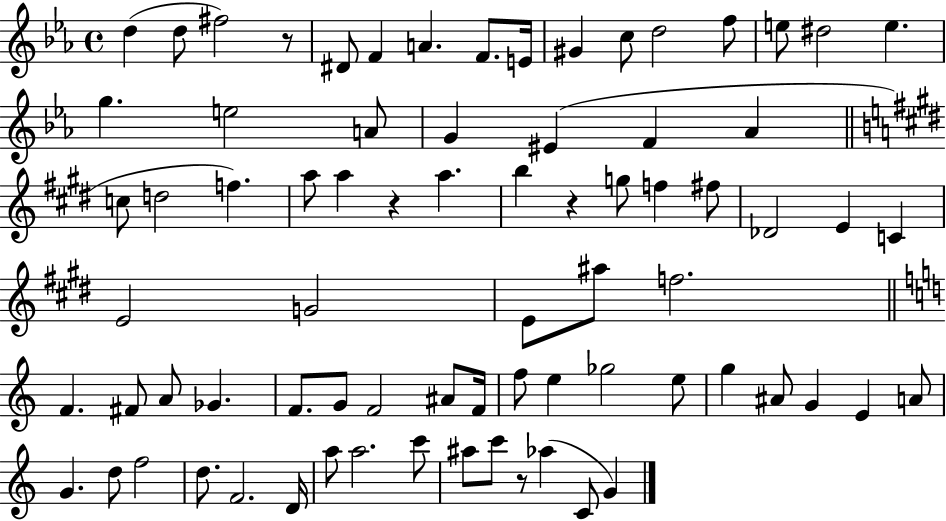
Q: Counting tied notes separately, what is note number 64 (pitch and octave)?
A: D4